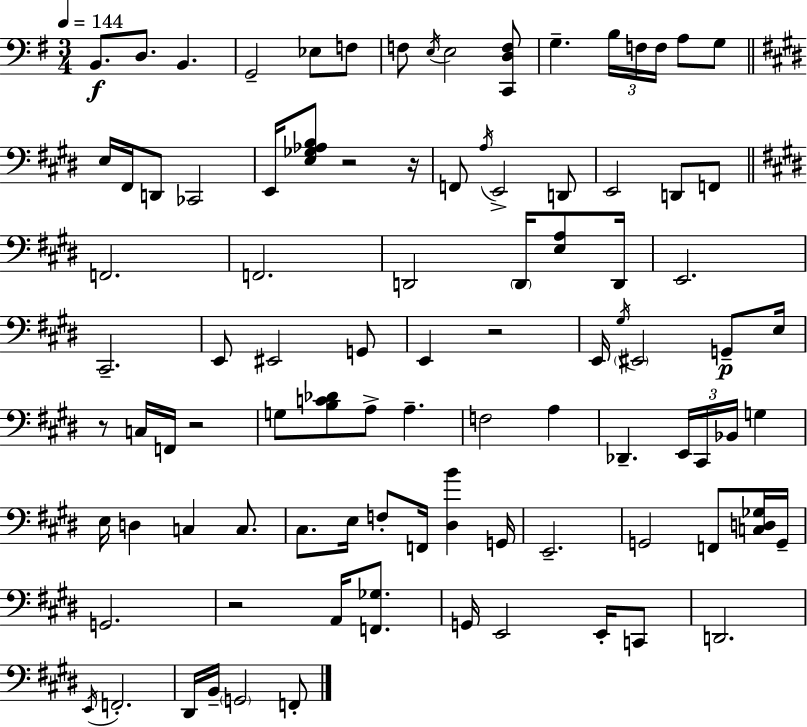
{
  \clef bass
  \numericTimeSignature
  \time 3/4
  \key g \major
  \tempo 4 = 144
  b,8.\f d8. b,4. | g,2-- ees8 f8 | f8 \acciaccatura { e16 } e2 <c, d f>8 | g4.-- \tuplet 3/2 { b16 f16 f16 } a8 g8 | \break \bar "||" \break \key e \major e16 fis,16 d,8 ces,2 | e,16 <e ges aes b>8 r2 r16 | f,8 \acciaccatura { a16 } e,2-> d,8 | e,2 d,8 f,8 | \break \bar "||" \break \key e \major f,2. | f,2. | d,2 \parenthesize d,16 <e a>8 d,16 | e,2. | \break cis,2.-- | e,8 eis,2 g,8 | e,4 r2 | e,16 \acciaccatura { gis16 } \parenthesize eis,2 g,8--\p e16 | \break r8 c16 f,16 r2 | g8 <b c' des'>8 a8-> a4.-- | f2 a4 | des,4.-- \tuplet 3/2 { e,16 cis,16 bes,16 } g4 | \break e16 d4 c4 c8. | cis8. e16 f8-. f,16 <dis b'>4 g,16 | e,2.-- | g,2 f,8 <c d ges>16 g,16-- | \break g,2. | r2 a,16 <f, ges>8. | g,16 e,2 e,16-. c,8 | d,2. | \break \acciaccatura { e,16 } f,2.-. | dis,16 b,16-- \parenthesize g,2 f,8-. | \bar "|."
}